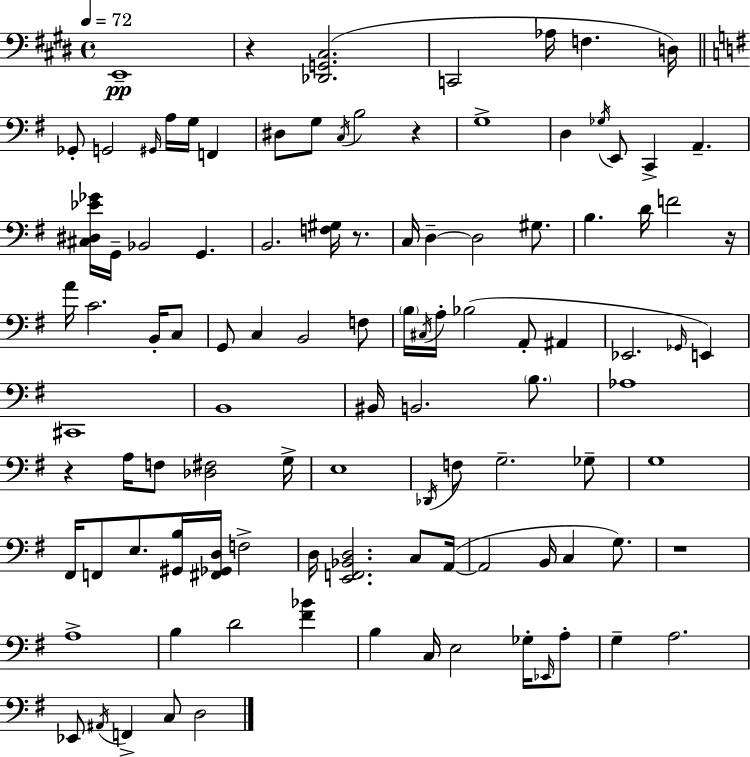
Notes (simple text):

E2/w R/q [Db2,G2,C#3]/h. C2/h Ab3/s F3/q. D3/s Gb2/e G2/h {G#2/s} A3/s G3/s F2/q D#3/e G3/e {C3/s} B3/h R/q G3/w D3/q {Gb3/s} E2/e C2/q A2/q. [C#3,D#3,Eb4,Gb4]/s G2/s Bb2/h G2/q. B2/h. [F3,G#3]/s R/e. C3/s D3/q D3/h G#3/e. B3/q. D4/s F4/h R/s A4/s C4/h. B2/s C3/e G2/e C3/q B2/h F3/e B3/s {C#3/s} A3/s Bb3/h A2/e A#2/q Eb2/h. {Gb2/s} E2/q C#2/w B2/w B#2/s B2/h. B3/e. Ab3/w R/q A3/s F3/e [Db3,F#3]/h G3/s E3/w {Db2/s} F3/e G3/h. Gb3/e G3/w F#2/s F2/e E3/e. [G#2,B3]/s [F#2,Gb2,D3]/s F3/h D3/s [E2,F2,Bb2,D3]/h. C3/e A2/s A2/h B2/s C3/q G3/e. R/w A3/w B3/q D4/h [F#4,Bb4]/q B3/q C3/s E3/h Gb3/s {Eb2/s} A3/e G3/q A3/h. Eb2/e {A#2/s} F2/q C3/e D3/h